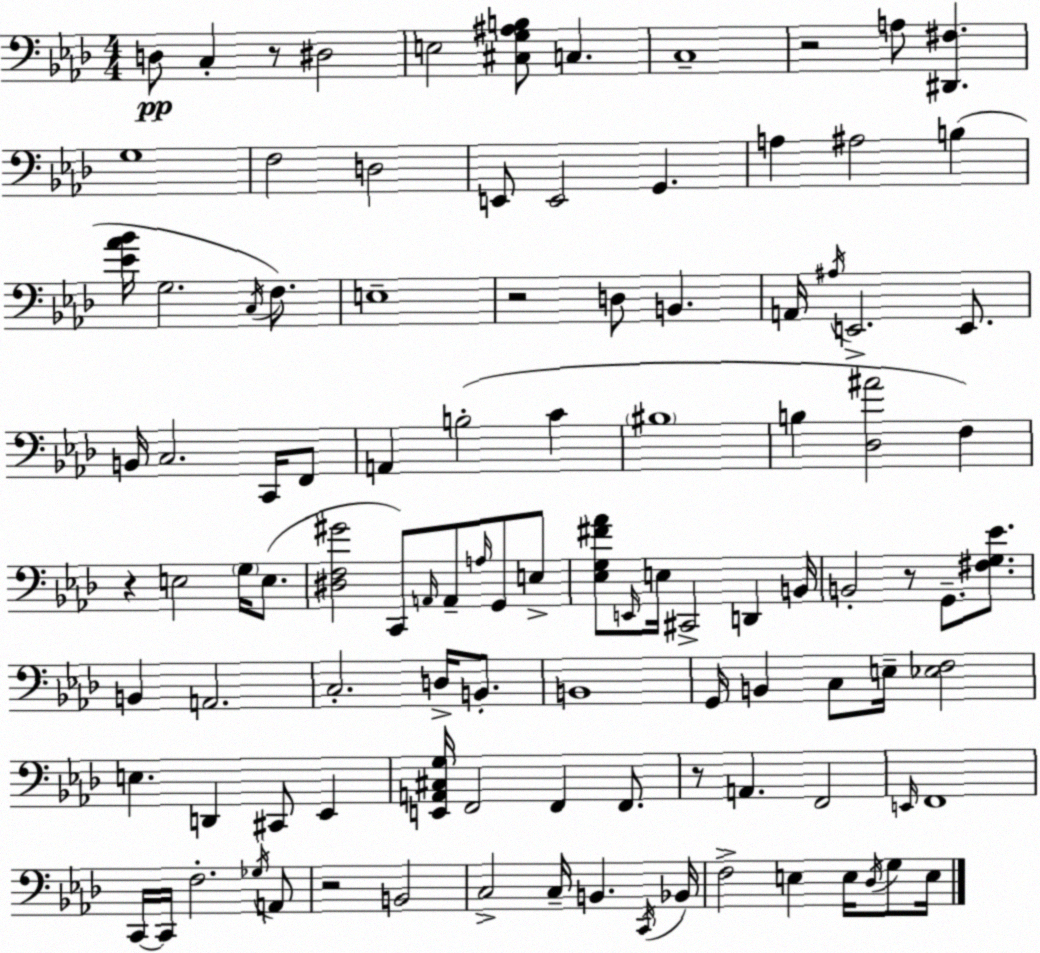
X:1
T:
M:4/4
L:1/8
K:Ab clef=bass
!pp!=D, .C,2 z ^D,4 | =E,4 [^C,G,^A,=B,] =C,3 | !tenuto!C,8 | z4 =A, [^D,,^F,]3 |
G,8 | F,4 =D,4 | =E,, =E,,4 G,,3 | =A,2 ^A,4 (=B,2 |
[EAB]/2 G,6 {/C,/2} F,3/2) | !tenuto!=E,8 | z4 =D, =B,,3 | =A,,/2 {/^A,/2} !accent!=E,,6 =E,,3/2 |
=B,,/2 C,6 C,,/2 F,, | =A,,2 (.=B,4 C2 | ^B,8 | =B,2 [D,^A]4 F,2) |
z2 =E,4 G,/2 (=E,3/2 | [^D,F,^G]4 C,,) {=A,,/2} !tenuto!=A,, {=A,/2} =G,, !accent!=E, | [E,G,^FA] {=E,,/2} =E,/2 !accent!^C,,4 =D,,2 =B,,/2 | .=B,,4 z !tenuto!G,,3/2 [^F,G,E]3/2 |
=B,,2 =A,,6 | .C,6 !accent!=D,/2 .=B,,3/2 | =B,,8 | G,,/2 =B,,2 C, !tenuto!=E,/2 [_E,F,]4 |
=E,3 =D,,2 ^C,, _E,,2 | [=E,,=A,,^C,G,]/2 F,,4 F,,2 F,,3/2 | z =A,,3 F,,4 | {=E,,/2} F,,8 |
C,,/2- C,,/2 .F,6 {/_G,/2} =A,, | z4 =B,,4 | !accent!C,4 !tenuto!C,/2 =B,,3 {/C,,/2} _B,,/2 | !accent!F,4 =E,2 =E,/2 {/D,/2} G, =E,/2 |]